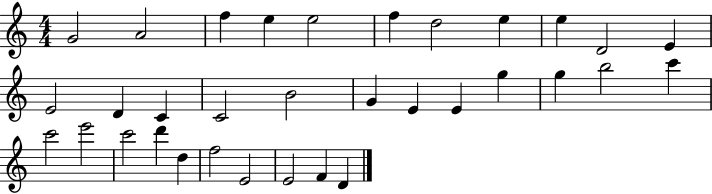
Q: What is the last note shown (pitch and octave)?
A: D4